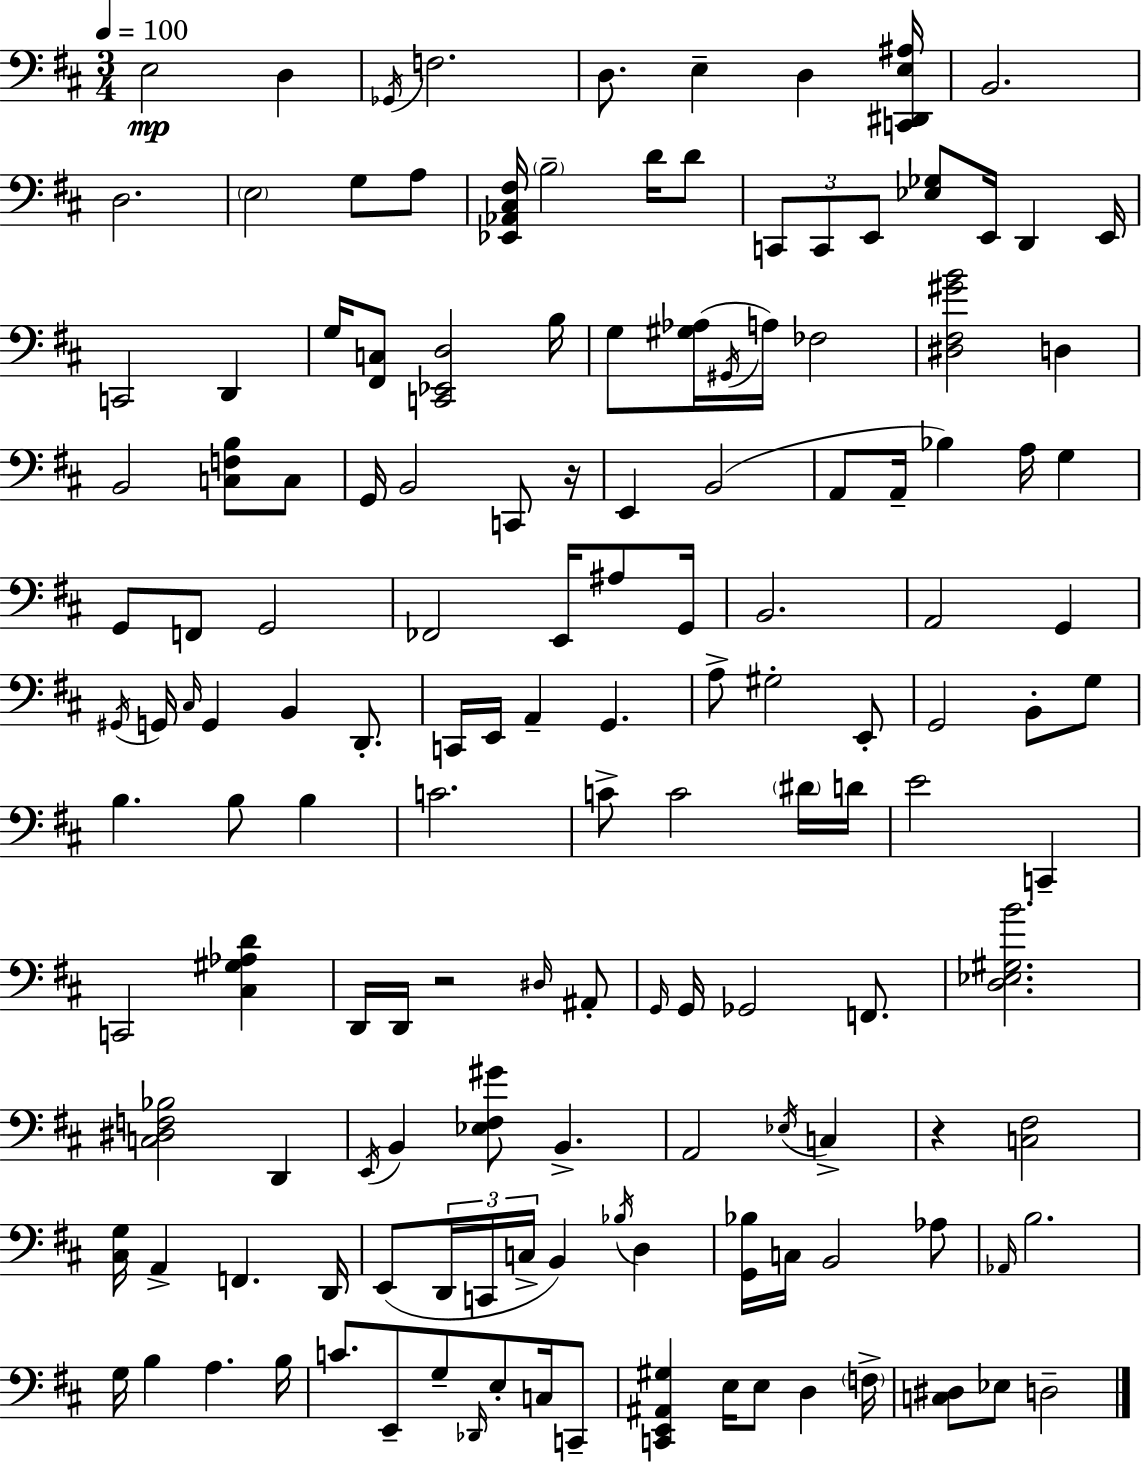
X:1
T:
M:3/4
L:1/8
Q:1/4=100
K:D clef=bass
!mp!E,4 D,2 | {/_G,,/2} =F,6 | D,3/2 !tenuto!E,2 D,2 [=C,,^D,,E,^A,]/2 | B,,6 |
D,6 | E,4 G, A, | [_E,,_A,,C,F,]/2 !tenuto!B,4 D/2 D | (3=C,, =C,, E,, [_E,_G,] =E,,/2 D,,2 =E,,/2 |
=C,,4 D,,2 | G,/2 [F,,=C,] [=C,,_E,,D,]4 B,/2 | G, ([^G,_A,]/2 {/^G,,/2} =A,/2) _F,4 | [^D,F,^GB]4 =D,2 |
B,,4 [=C,=F,B,] =C, | G,,/2 B,,4 =C,, z/2 | E,,2 (B,,4 | A,, !tenuto!A,,/2 _B,2) A,/2 G,2 |
G,, =F,, G,,4 | _F,,4 E,,/2 ^A, G,,/2 | B,,6 | A,,4 G,,2 |
{/^G,,/2} =G,,/2 {C,/2} =G,,2 B,,2 .D,,3/2 | =C,,/2 E,,/2 !tenuto!A,,2 G,,3 | !accent!A, .^G,4 .E,, | G,,4 .B,, G, |
B,3 B, B,2 | =C6 | !accent!=C =C4 ^D/2 =D/2 | E4 !tenuto!=C,,2 |
=C,,4 [^C,^G,_A,D]2 | D,,/2 D,,/2 z4 {^D,/2} .^A,, | {G,,/2} G,,/2 _G,,4 =F,,3/2 | [D,_E,^G,B]6 |
[=C,^D,=F,_B,]4 =D,,2 | {/E,,/2} B,,2 [_E,F,^G] !accent!B,,3 | A,,4 {/_E,/2} !accent!=C,2 | z2 [=C,F,]4 |
[C,G,]/2 !accent!A,,2 =F,,3 D,,/2 | (E,, (3D,,/2 =C,,/2 !accent!=C,/2 B,,2) {/_B,/2} D,2 | [G,,_B,]/2 =C,/2 =B,,4 _A, | {_A,,/2} B,6 |
G,/2 B,2 A,3 B,/2 | =C3/2 !tenuto!E,, !tenuto!G, {_D,,/2} .E, =C,/2 !tenuto!=C,, | [=C,,E,,^A,,^G,]2 E,/2 E, D,2 !accent!=F,/2 | [=C,^D,] _E, !tenuto!=D,4 |]